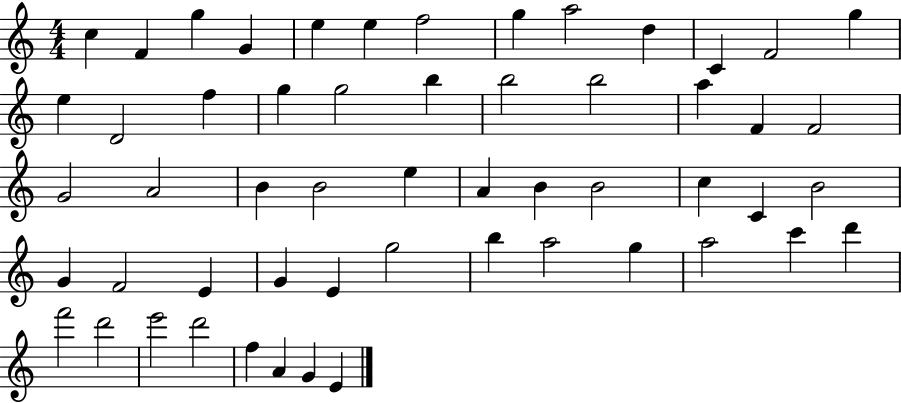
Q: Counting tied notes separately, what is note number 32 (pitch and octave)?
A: B4